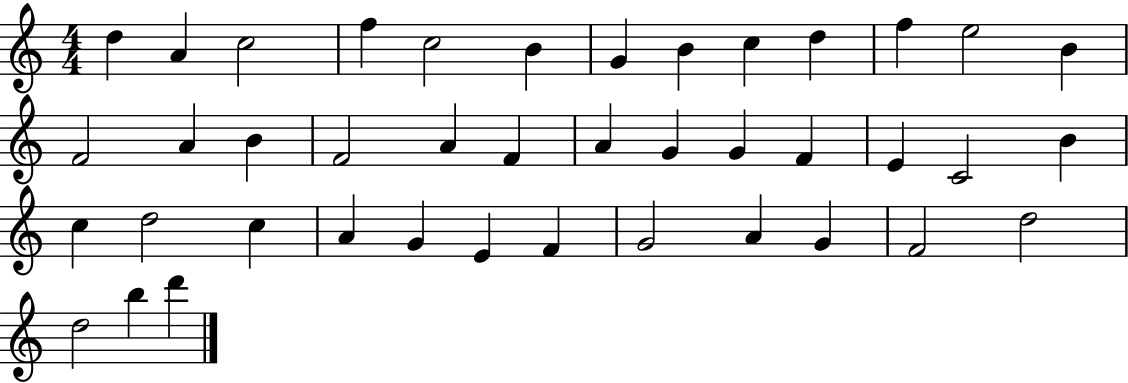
X:1
T:
M:4/4
L:1/8
K:C
d2 A2 c4 | f2 c4 B2 | G2 B2 c2 d2 | f2 e4 B2 |
F4 A2 B2 | F4 A2 F2 | A2 G2 G2 F2 | E2 C4 B2 |
c2 d4 c2 | A2 G2 E2 F2 | G4 A2 G2 | F4 d4 |
d4 b2 d'2 |]